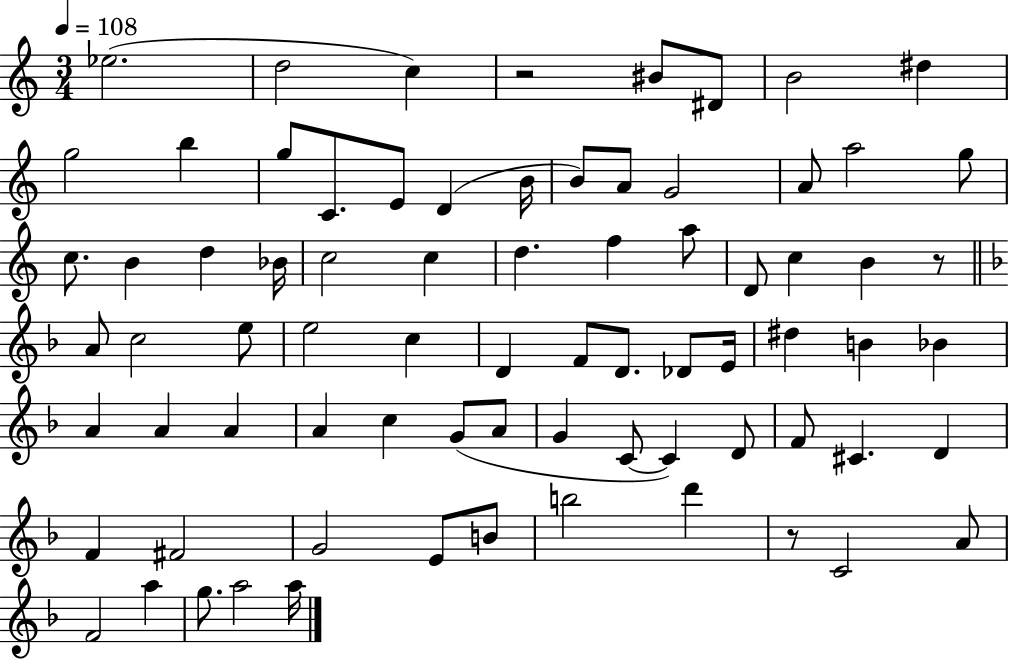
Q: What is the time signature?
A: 3/4